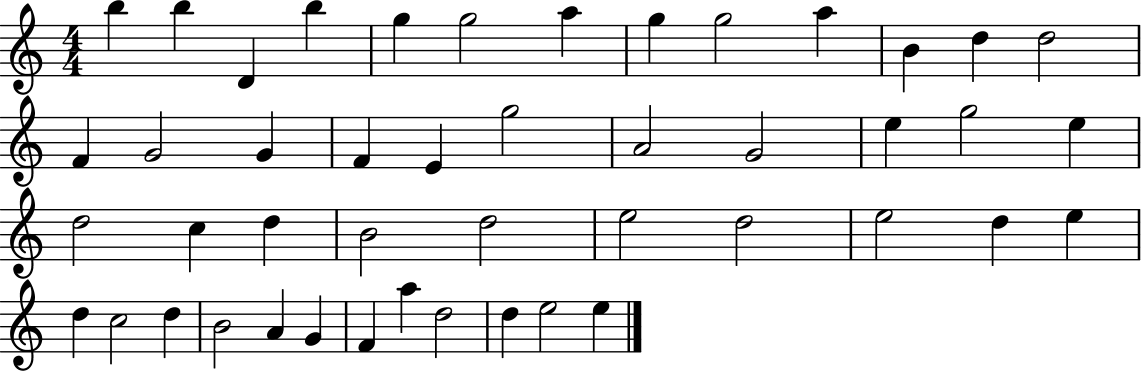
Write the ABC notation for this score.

X:1
T:
M:4/4
L:1/8
K:C
b2 b2 D2 b2 | g2 g4 a2 | g2 g4 a2 | B2 d2 d4 |
F2 G4 G2 | F2 E2 g4 | A4 G4 | e2 g4 e2 |
d4 c2 d2 | B4 d4 | e4 d4 | e4 d2 e2 |
d2 c4 d2 | B4 A2 G2 | F2 a2 d4 | d2 e4 e2 |]